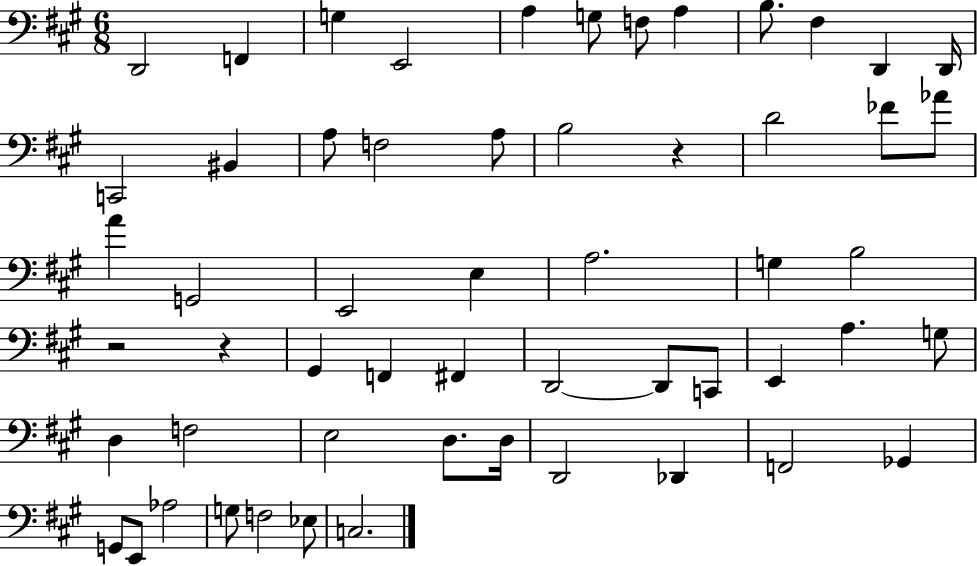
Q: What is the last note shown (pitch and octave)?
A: C3